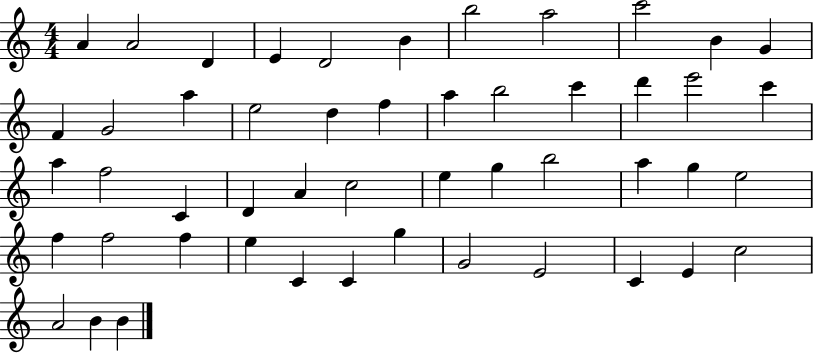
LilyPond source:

{
  \clef treble
  \numericTimeSignature
  \time 4/4
  \key c \major
  a'4 a'2 d'4 | e'4 d'2 b'4 | b''2 a''2 | c'''2 b'4 g'4 | \break f'4 g'2 a''4 | e''2 d''4 f''4 | a''4 b''2 c'''4 | d'''4 e'''2 c'''4 | \break a''4 f''2 c'4 | d'4 a'4 c''2 | e''4 g''4 b''2 | a''4 g''4 e''2 | \break f''4 f''2 f''4 | e''4 c'4 c'4 g''4 | g'2 e'2 | c'4 e'4 c''2 | \break a'2 b'4 b'4 | \bar "|."
}